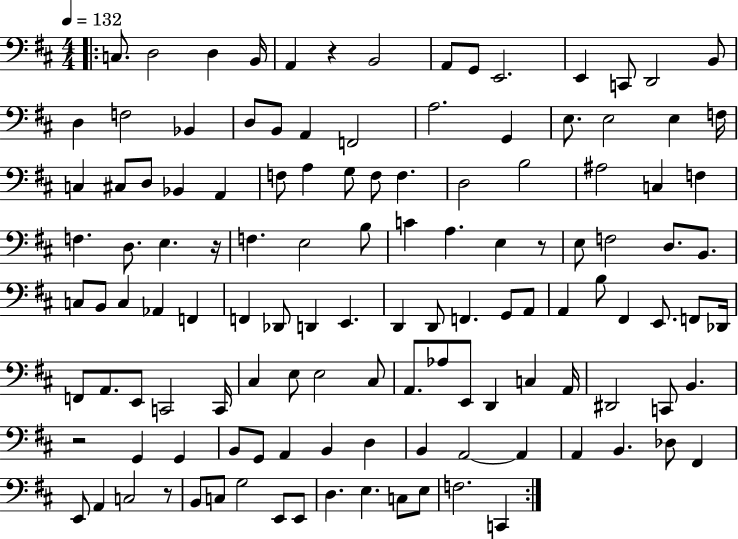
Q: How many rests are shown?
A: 5